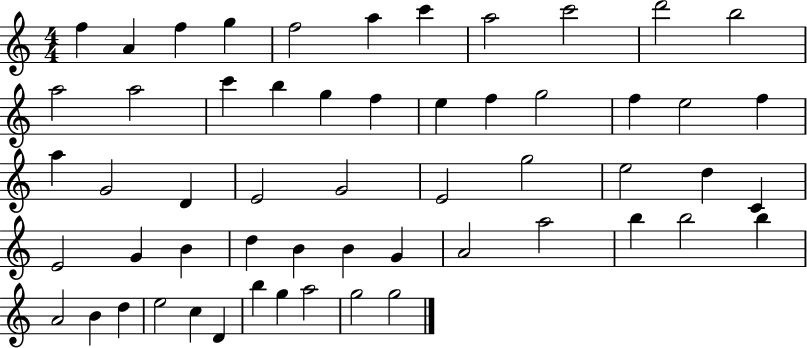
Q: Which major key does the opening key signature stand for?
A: C major